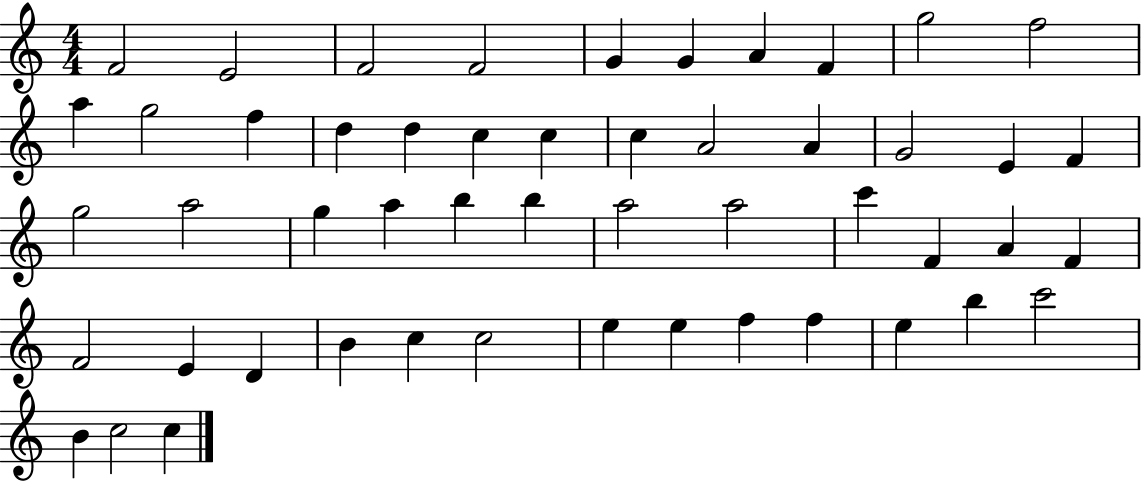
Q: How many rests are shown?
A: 0